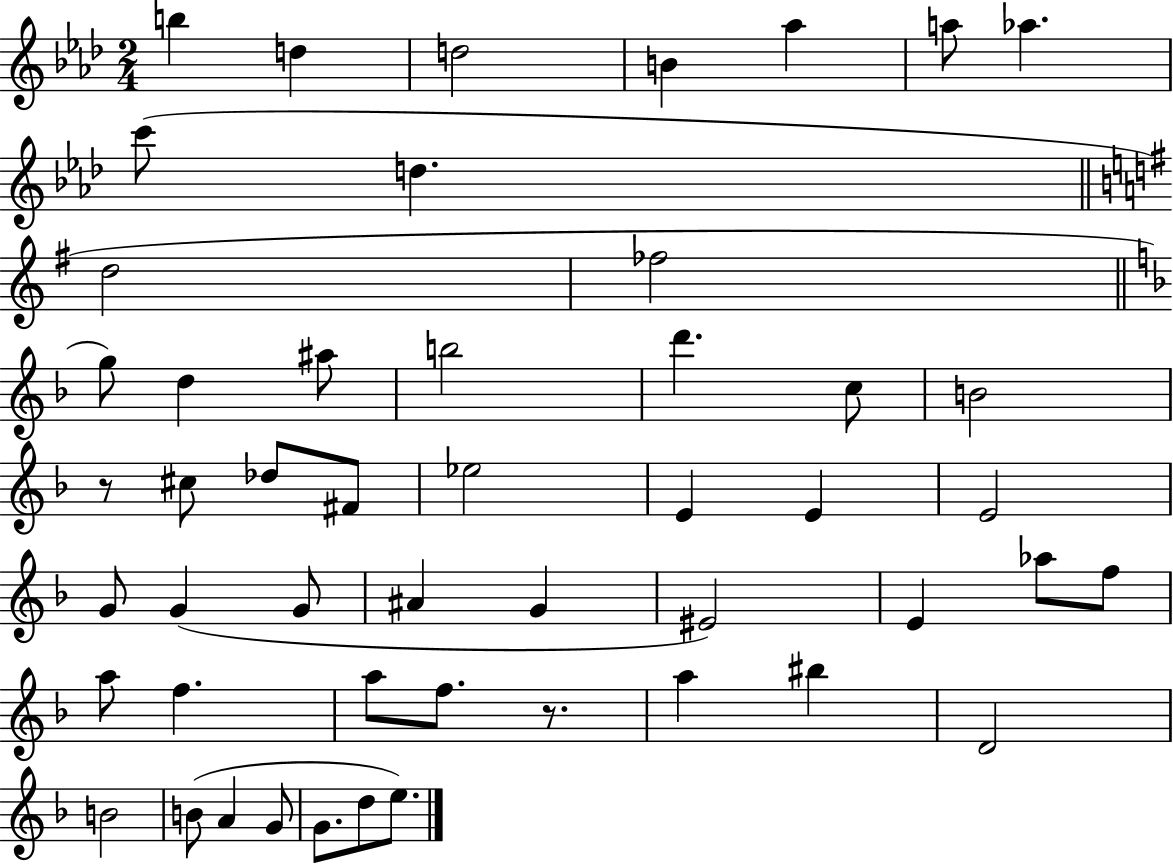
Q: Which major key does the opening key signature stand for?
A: Ab major